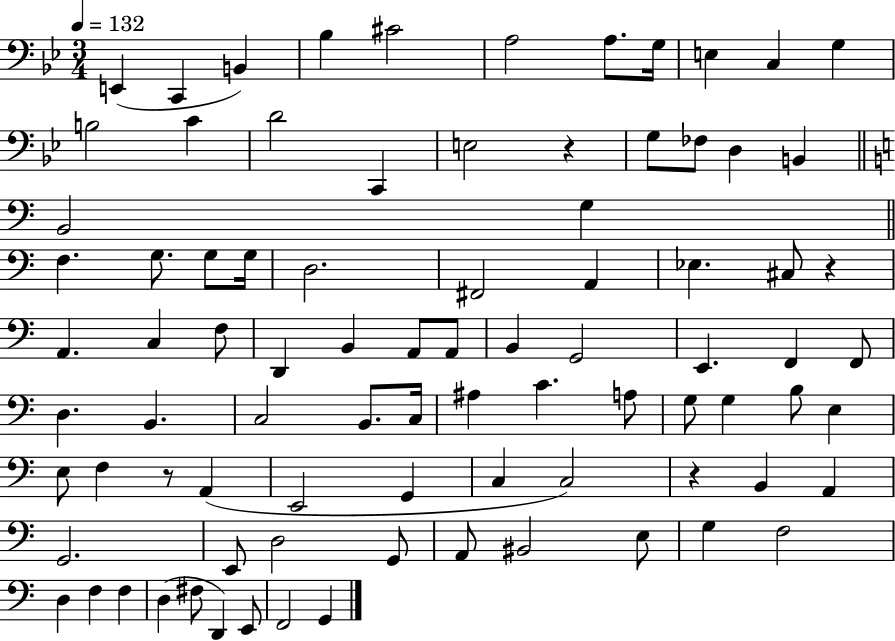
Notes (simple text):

E2/q C2/q B2/q Bb3/q C#4/h A3/h A3/e. G3/s E3/q C3/q G3/q B3/h C4/q D4/h C2/q E3/h R/q G3/e Fb3/e D3/q B2/q B2/h G3/q F3/q. G3/e. G3/e G3/s D3/h. F#2/h A2/q Eb3/q. C#3/e R/q A2/q. C3/q F3/e D2/q B2/q A2/e A2/e B2/q G2/h E2/q. F2/q F2/e D3/q. B2/q. C3/h B2/e. C3/s A#3/q C4/q. A3/e G3/e G3/q B3/e E3/q E3/e F3/q R/e A2/q E2/h G2/q C3/q C3/h R/q B2/q A2/q G2/h. E2/e D3/h G2/e A2/e B#2/h E3/e G3/q F3/h D3/q F3/q F3/q D3/q F#3/e D2/q E2/e F2/h G2/q